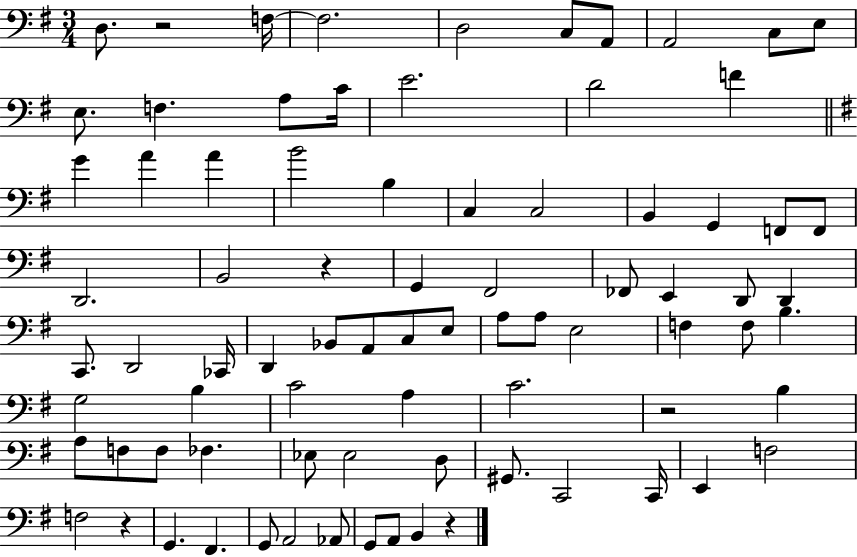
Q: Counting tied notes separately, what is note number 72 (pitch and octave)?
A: A2